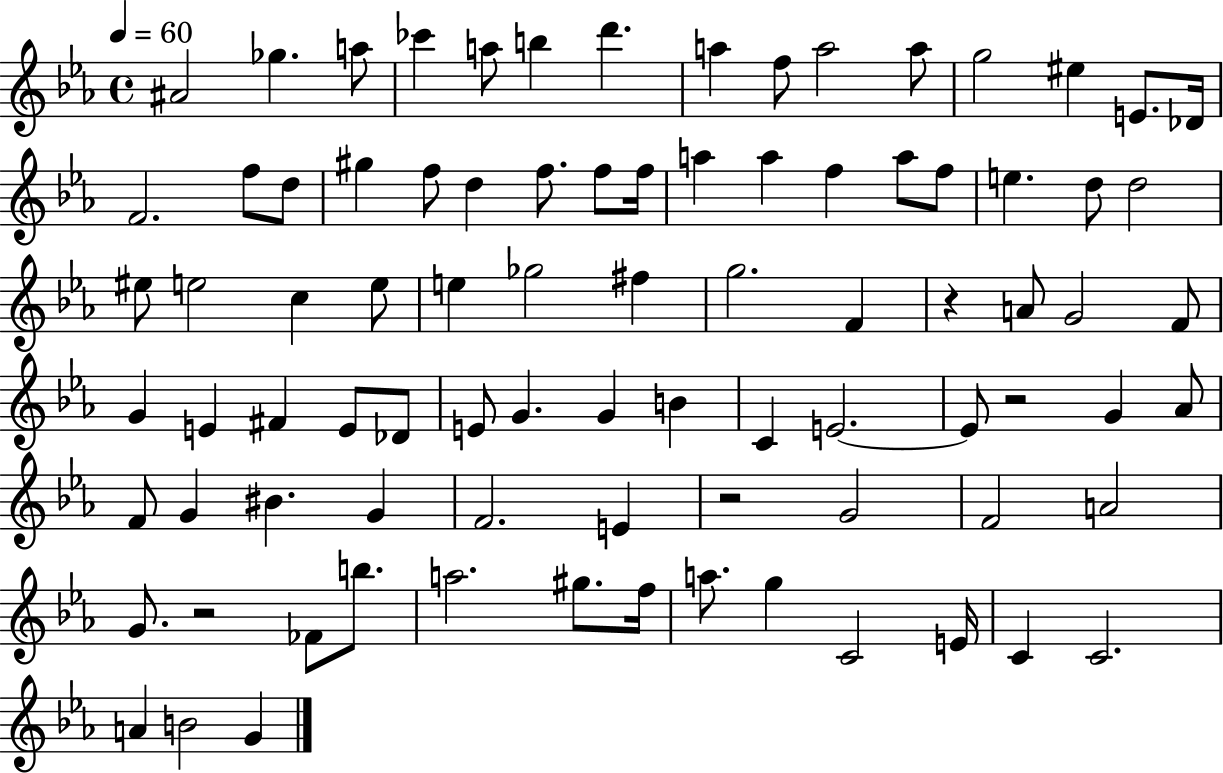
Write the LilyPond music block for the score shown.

{
  \clef treble
  \time 4/4
  \defaultTimeSignature
  \key ees \major
  \tempo 4 = 60
  ais'2 ges''4. a''8 | ces'''4 a''8 b''4 d'''4. | a''4 f''8 a''2 a''8 | g''2 eis''4 e'8. des'16 | \break f'2. f''8 d''8 | gis''4 f''8 d''4 f''8. f''8 f''16 | a''4 a''4 f''4 a''8 f''8 | e''4. d''8 d''2 | \break eis''8 e''2 c''4 e''8 | e''4 ges''2 fis''4 | g''2. f'4 | r4 a'8 g'2 f'8 | \break g'4 e'4 fis'4 e'8 des'8 | e'8 g'4. g'4 b'4 | c'4 e'2.~ | e'8 r2 g'4 aes'8 | \break f'8 g'4 bis'4. g'4 | f'2. e'4 | r2 g'2 | f'2 a'2 | \break g'8. r2 fes'8 b''8. | a''2. gis''8. f''16 | a''8. g''4 c'2 e'16 | c'4 c'2. | \break a'4 b'2 g'4 | \bar "|."
}